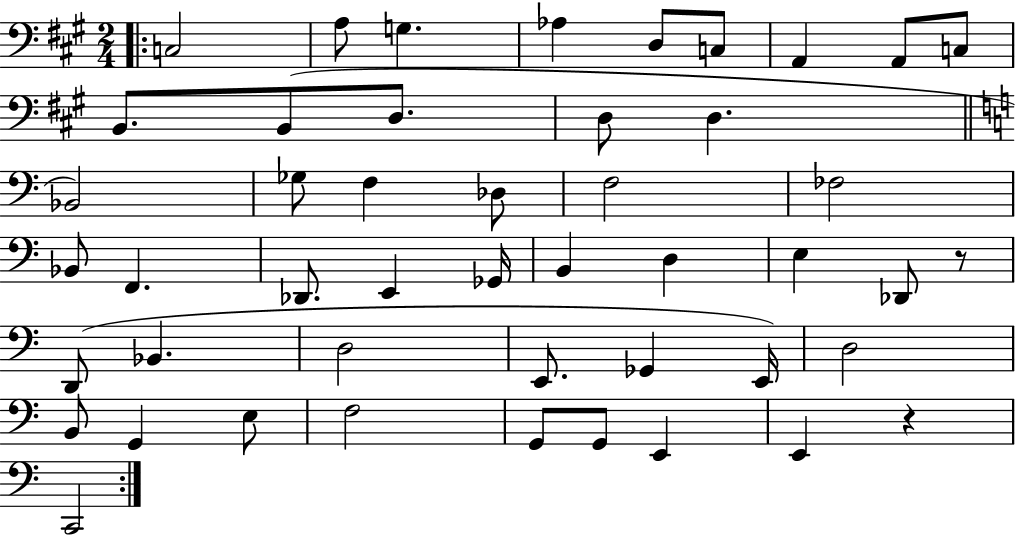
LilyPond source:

{
  \clef bass
  \numericTimeSignature
  \time 2/4
  \key a \major
  \repeat volta 2 { \bar ".|:" c2 | a8 g4. | aes4 d8 c8 | a,4 a,8 c8 | \break b,8. b,8( d8. | d8 d4. | \bar "||" \break \key c \major bes,2) | ges8 f4 des8 | f2 | fes2 | \break bes,8 f,4. | des,8. e,4 ges,16 | b,4 d4 | e4 des,8 r8 | \break d,8( bes,4. | d2 | e,8. ges,4 e,16) | d2 | \break b,8 g,4 e8 | f2 | g,8 g,8 e,4 | e,4 r4 | \break c,2 | }
}